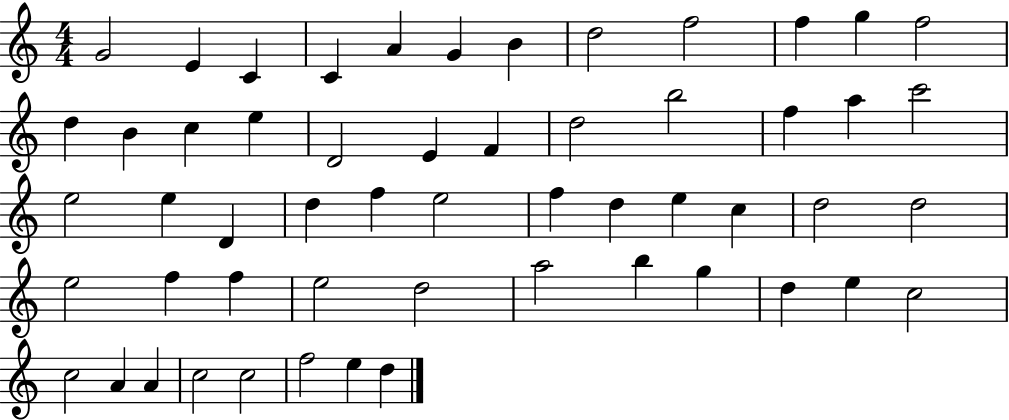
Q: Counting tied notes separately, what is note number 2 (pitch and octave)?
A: E4